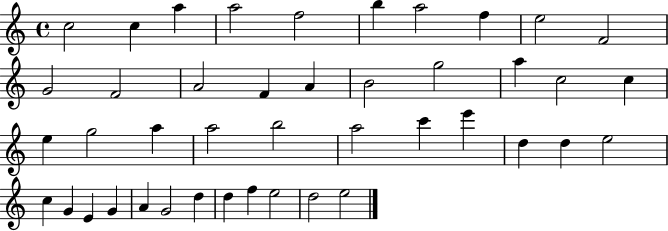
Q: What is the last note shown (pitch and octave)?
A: E5